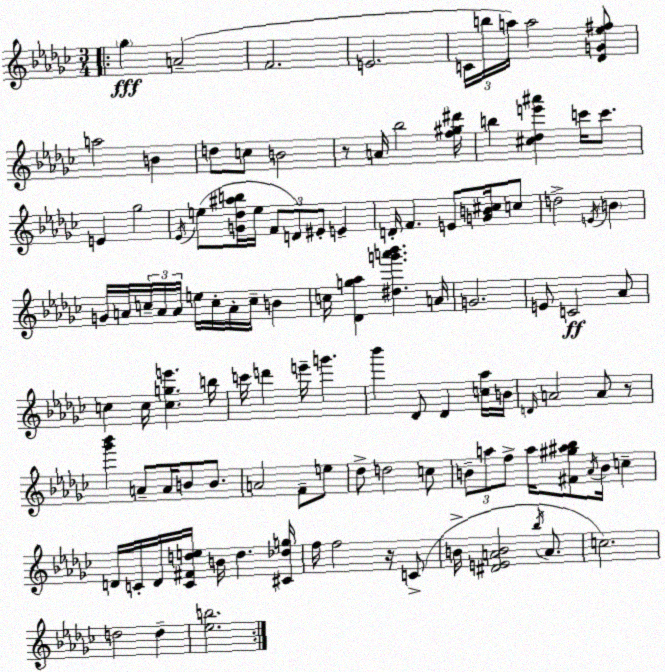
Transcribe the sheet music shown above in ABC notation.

X:1
T:
M:3/4
L:1/8
K:Ebm
|: !fff!g2 (!tenuto!=A4 | F6 | =E6 | (3=C/2 =b/2 =a/2) =a4 [D=Ge^f] |
=a4 =B2 | =d =c =B4 | z =A/2 b4 [f^g^d']/2 | =b2 [^cd=e'^a']2 =c'/2 =c'3/2 |
=E2 g4 | {/E/2} (=e [=Gd^a=b]/2 =e/2 (3F =D) .^E !tenuto!=E2 | .=D/2 F3 =E [=G=B^c]/2 =c | !accent!=d4 {/=E/2} =B2 |
=G/2 =A/2 (3!tenuto!=c/2 =A/2 =A/2 =e/2 .=c/2 .=A/2 !tenuto!=c/2 =B2 | =c/2 [D=ga]2 [^d=g'=a'b']3 =A/2 | =G6 | =E !ff!=C4 A |
=c2 =c/2 [=c=g=e']3 =b/2 | =c'/2 =d'2 !tenuto!=e'/2 =g'3 | b'2 D D2 [=ca]/2 =B/2 | {=D/2} =A4 =A z |
[g'b']2 !tenuto!=A =A/2 =B =B3/2 | =A4 !tenuto!F =e | !accent!d =d4 =c | (3!tenuto!=B =a !accent!f =a/2 [^F^g^a_b] {/_A/2} =B/2 !tenuto!=c2 |
=D/2 .=C/2 =D/2 [=C^F=d=e]/2 =B/2 =d3 [^C_d=g]/2 | f/2 f4 z/2 (!accent!=C | !accent!=B/2 [^D=E=A=B]4 {/_b/2} =A3/2 | =c6) |
=d4 !tenuto!=d2 | [e=b]6 :|